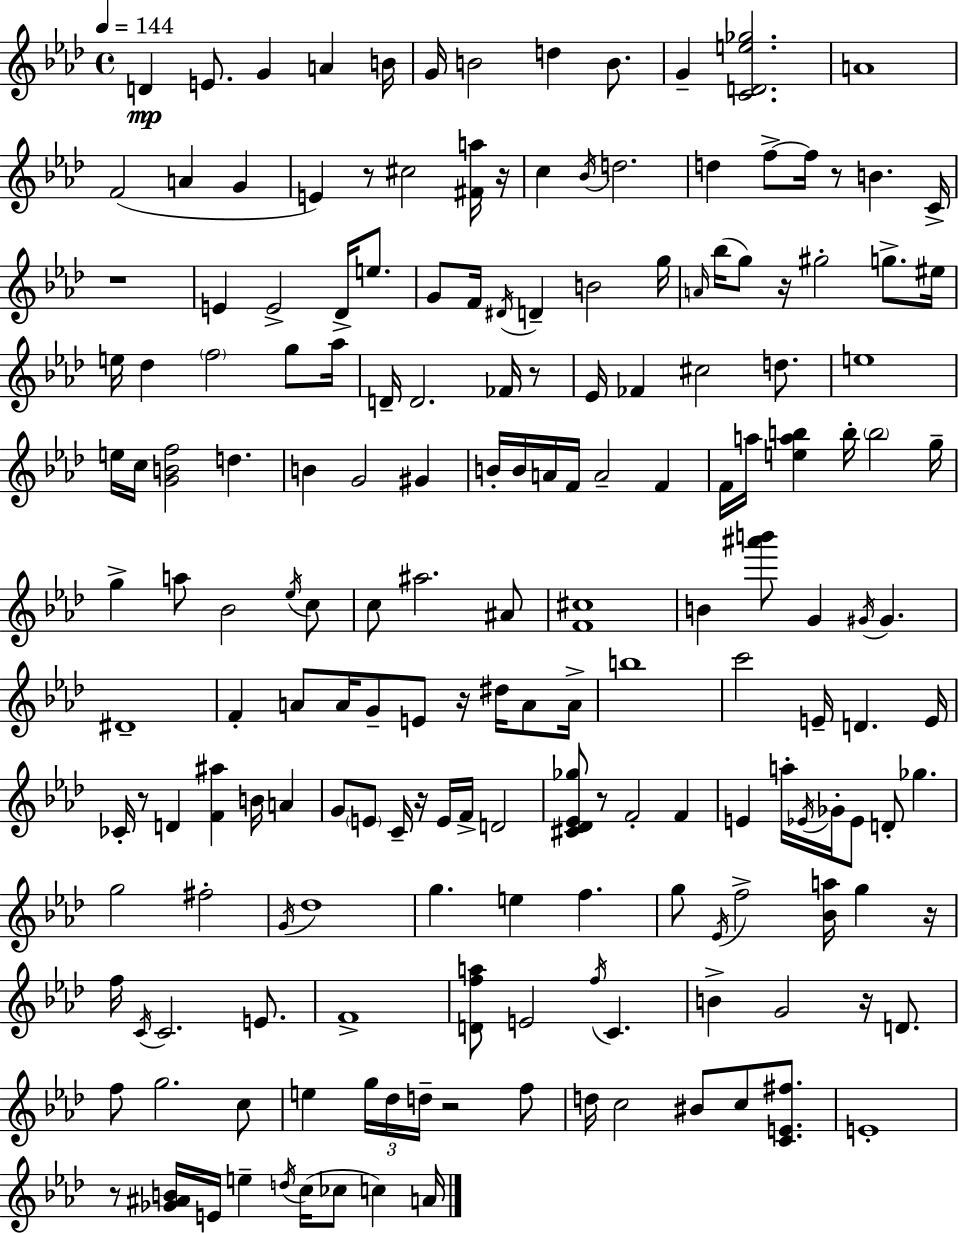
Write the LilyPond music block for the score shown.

{
  \clef treble
  \time 4/4
  \defaultTimeSignature
  \key f \minor
  \tempo 4 = 144
  d'4\mp e'8. g'4 a'4 b'16 | g'16 b'2 d''4 b'8. | g'4-- <c' d' e'' ges''>2. | a'1 | \break f'2( a'4 g'4 | e'4) r8 cis''2 <fis' a''>16 r16 | c''4 \acciaccatura { bes'16 } d''2. | d''4 f''8->~ f''16 r8 b'4. c'16-> | \break r1 | e'4 e'2-> des'16-> e''8. | g'8 f'16 \acciaccatura { dis'16 } d'4-- b'2 g''16 | \grace { a'16 }( bes''16 g''8) r16 gis''2-. g''8.-> eis''16 | \break e''16 des''4 \parenthesize f''2 g''8 aes''16 | d'16-- d'2. fes'16 r8 | ees'16 fes'4 cis''2 d''8. | e''1 | \break e''16 c''16 <g' b' f''>2 d''4. | b'4 g'2 gis'4 | b'16-. b'16 a'16 f'16 a'2-- f'4 | f'16 a''16 <e'' a'' b''>4 b''16-. \parenthesize b''2 g''16-- | \break g''4-> a''8 bes'2 \acciaccatura { ees''16 } c''8 | c''8 ais''2. ais'8 | <f' cis''>1 | b'4 <ais''' b'''>8 g'4 \acciaccatura { gis'16 } gis'4. | \break dis'1-- | f'4-. a'8 a'16 g'8-- e'8 r16 dis''16 a'8 a'16-> | b''1 | c'''2 e'16-- d'4. e'16 | \break ces'16-. r8 d'4 <f' ais''>4 b'16 a'4 | g'8 \parenthesize e'8 c'16-- r16 e'16 f'16-> d'2 | <cis' des' ees' ges''>8 r8 f'2-. f'4 | e'4 a''16-. \acciaccatura { ees'16 } ges'16-. ees'8 d'8-. ges''4. | \break g''2 fis''2-. | \acciaccatura { g'16 } des''1 | g''4. e''4 f''4. | g''8 \acciaccatura { ees'16 } f''2-> <bes' a''>16 g''4 r16 | \break f''16 \acciaccatura { c'16 } c'2. e'8. | f'1-> | <d' f'' a''>8 e'2 \acciaccatura { f''16 } c'4. | b'4-> g'2 r16 d'8. | \break f''8 g''2. c''8 | e''4 \tuplet 3/2 { g''16 des''16 d''16-- } r2 f''8 | d''16 c''2 bis'8 c''8 <c' e' fis''>8. | e'1-. | \break r8 <ges' ais' b'>16 e'16 e''4-- \acciaccatura { d''16 } c''16( ces''8 c''4) a'16 | \bar "|."
}